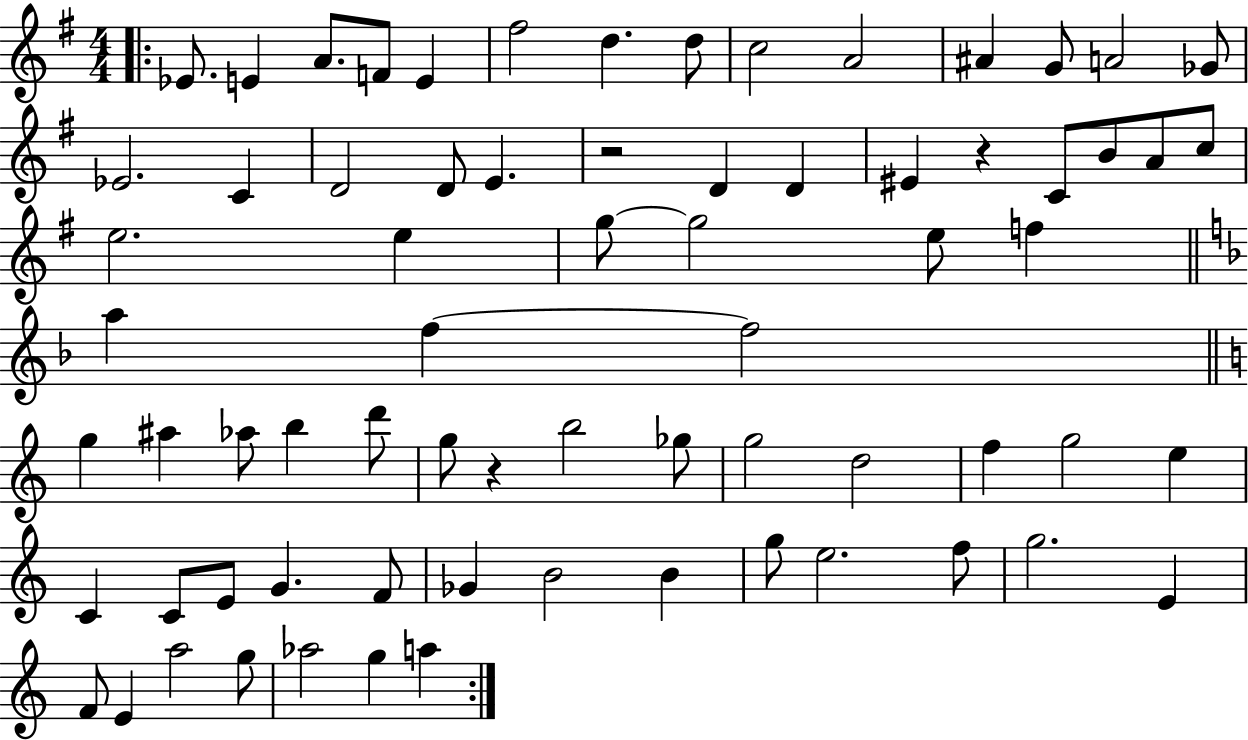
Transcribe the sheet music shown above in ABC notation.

X:1
T:
M:4/4
L:1/8
K:G
|: _E3/2 =E2 A3/2 =F =E2 | f4 d3 d | c4 A4 | ^A2 G =A4 _G |
_E6 C2 | D4 D E3 | z4 D2 D2 | ^E2 z2 C B A c |
e6 e2 | g- g4 e =f2 ||
K:Dm
a2 f2- f4 ||
K:C
g2 ^a2 _a b2 d' | g z2 b4 _g | g4 d4 | f2 g4 e2 |
C2 C E G3 F | _G2 B4 B2 | g e6 f | g6 E2 |
F E2 a4 g | _a4 g2 =a2 :|